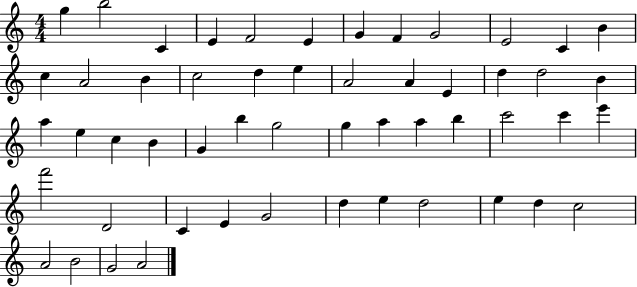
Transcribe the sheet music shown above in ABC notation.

X:1
T:
M:4/4
L:1/8
K:C
g2 b4 C2 | E2 F4 E2 | G2 F2 G4 | E4 C2 B2 |
c2 A4 B2 | c4 d2 e2 | A4 A2 E2 | d2 d4 B2 |
a2 e2 c2 B2 | G2 b2 g4 | g2 a2 a2 b2 | c'4 c'2 e'2 |
f'4 D4 | C2 E2 G4 | d2 e2 d4 | e2 d2 c4 |
A4 B4 | G4 A4 |]